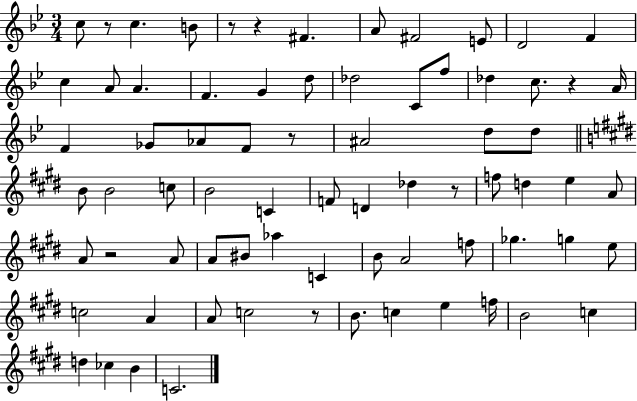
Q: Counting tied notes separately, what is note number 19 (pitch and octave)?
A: Db5